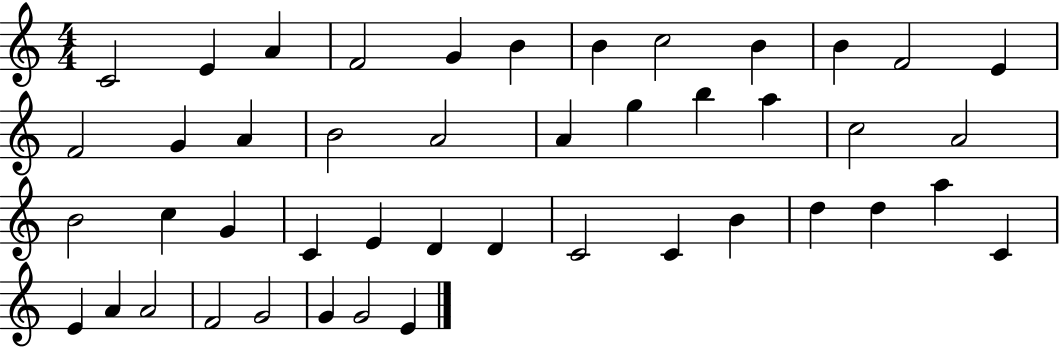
C4/h E4/q A4/q F4/h G4/q B4/q B4/q C5/h B4/q B4/q F4/h E4/q F4/h G4/q A4/q B4/h A4/h A4/q G5/q B5/q A5/q C5/h A4/h B4/h C5/q G4/q C4/q E4/q D4/q D4/q C4/h C4/q B4/q D5/q D5/q A5/q C4/q E4/q A4/q A4/h F4/h G4/h G4/q G4/h E4/q